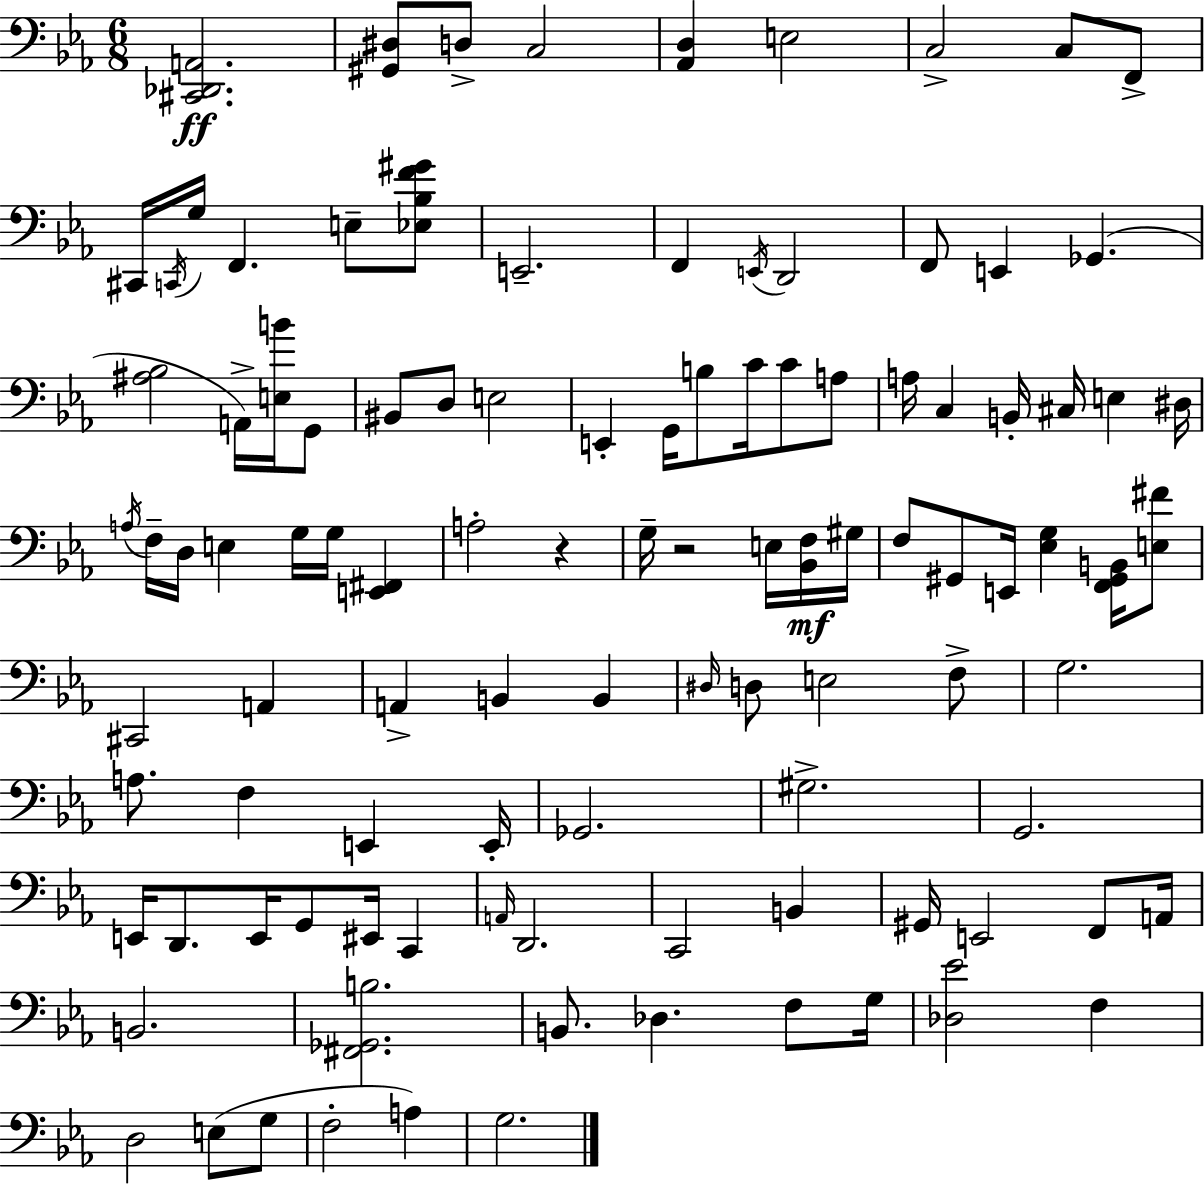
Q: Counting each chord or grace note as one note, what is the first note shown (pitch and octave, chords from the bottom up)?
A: [C#2,Db2,A2]